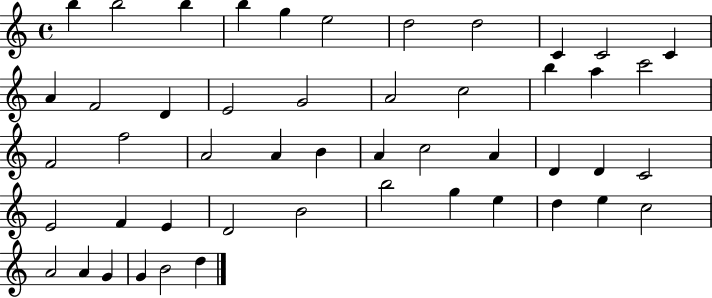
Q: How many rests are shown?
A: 0